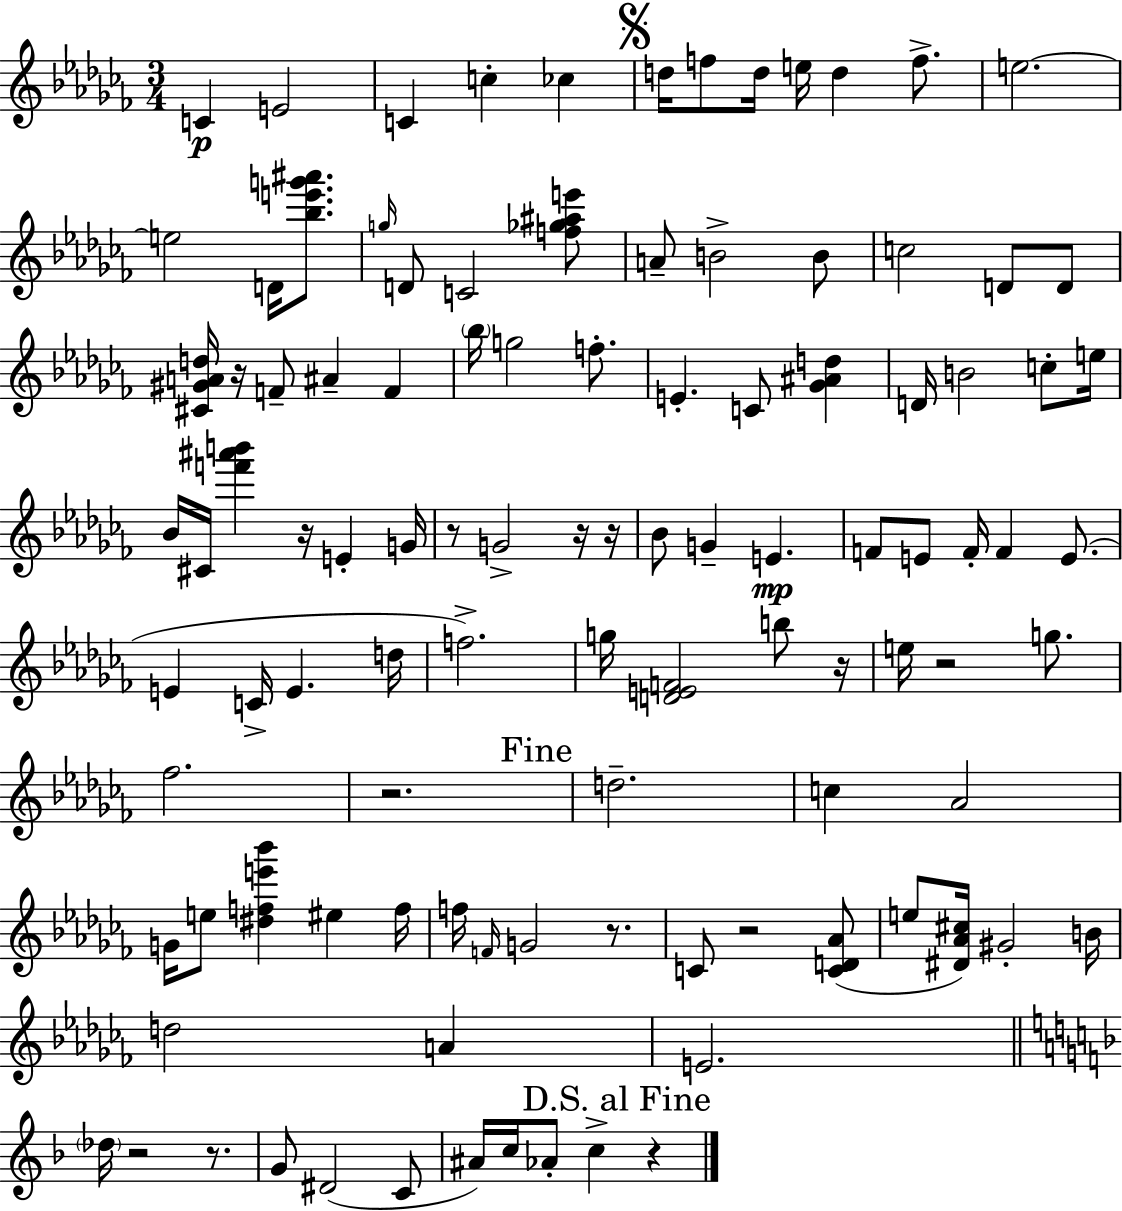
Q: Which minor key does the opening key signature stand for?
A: Ab minor